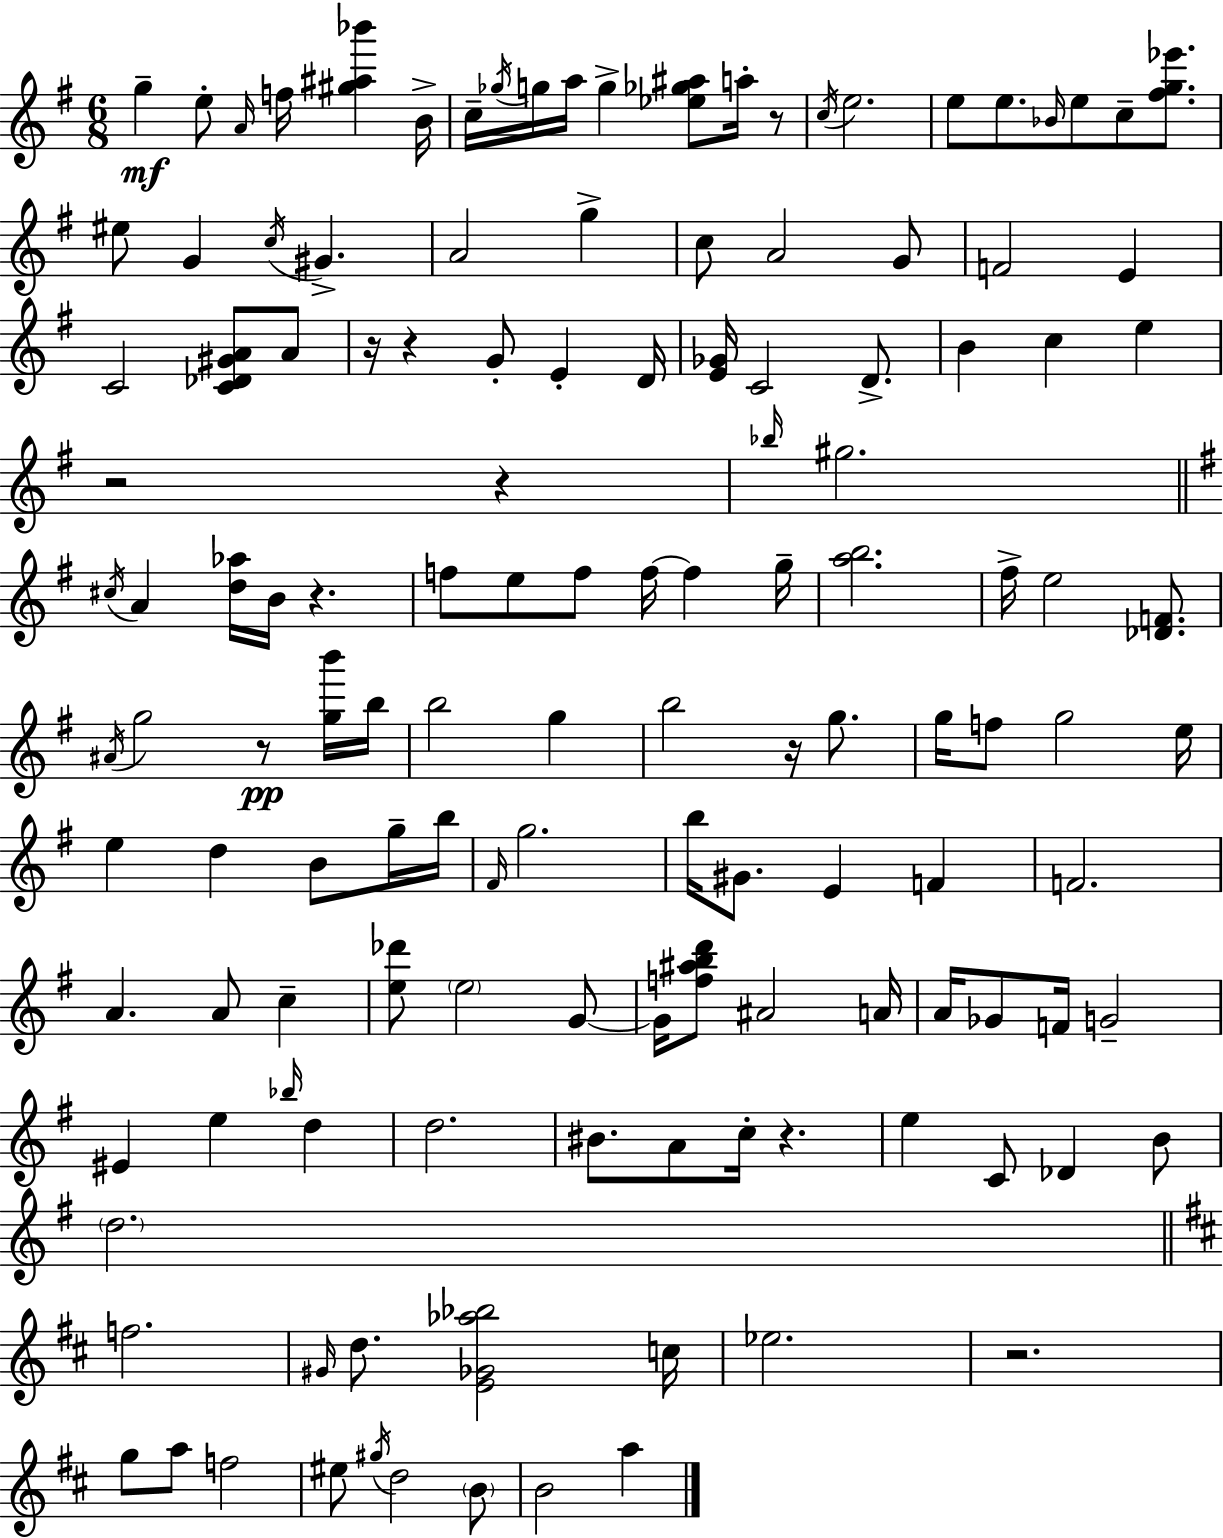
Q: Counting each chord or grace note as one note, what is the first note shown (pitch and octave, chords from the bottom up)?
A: G5